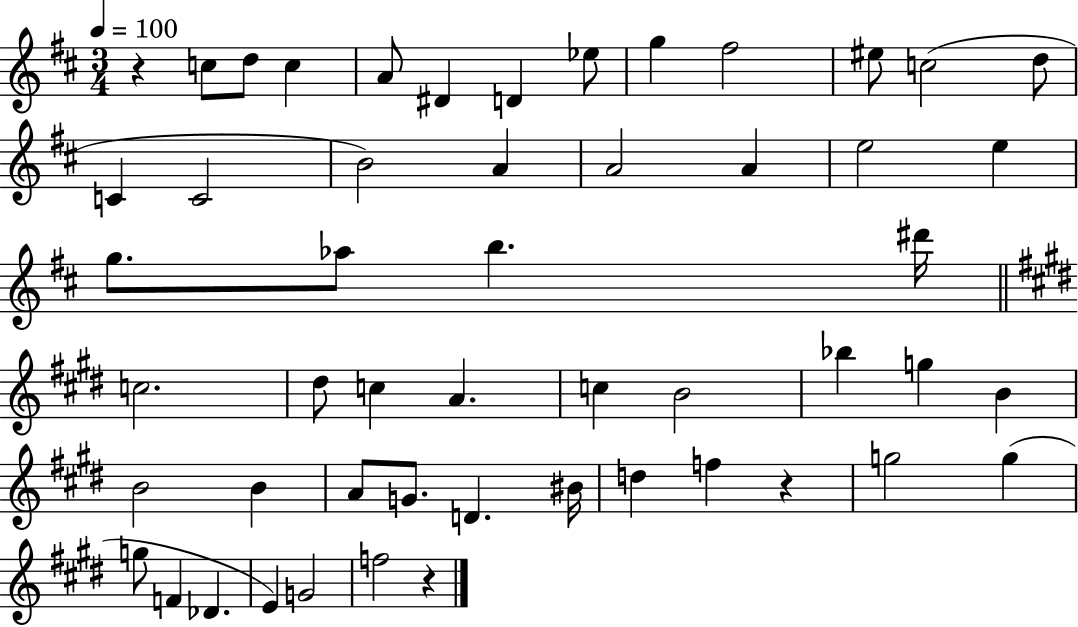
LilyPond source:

{
  \clef treble
  \numericTimeSignature
  \time 3/4
  \key d \major
  \tempo 4 = 100
  r4 c''8 d''8 c''4 | a'8 dis'4 d'4 ees''8 | g''4 fis''2 | eis''8 c''2( d''8 | \break c'4 c'2 | b'2) a'4 | a'2 a'4 | e''2 e''4 | \break g''8. aes''8 b''4. dis'''16 | \bar "||" \break \key e \major c''2. | dis''8 c''4 a'4. | c''4 b'2 | bes''4 g''4 b'4 | \break b'2 b'4 | a'8 g'8. d'4. bis'16 | d''4 f''4 r4 | g''2 g''4( | \break g''8 f'4 des'4. | e'4) g'2 | f''2 r4 | \bar "|."
}